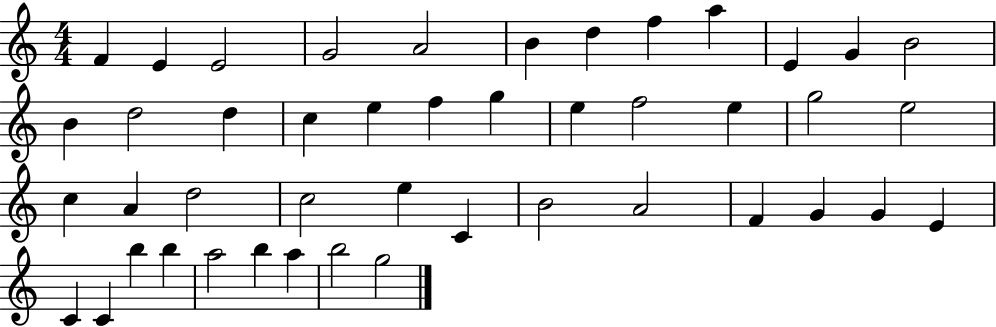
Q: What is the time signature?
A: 4/4